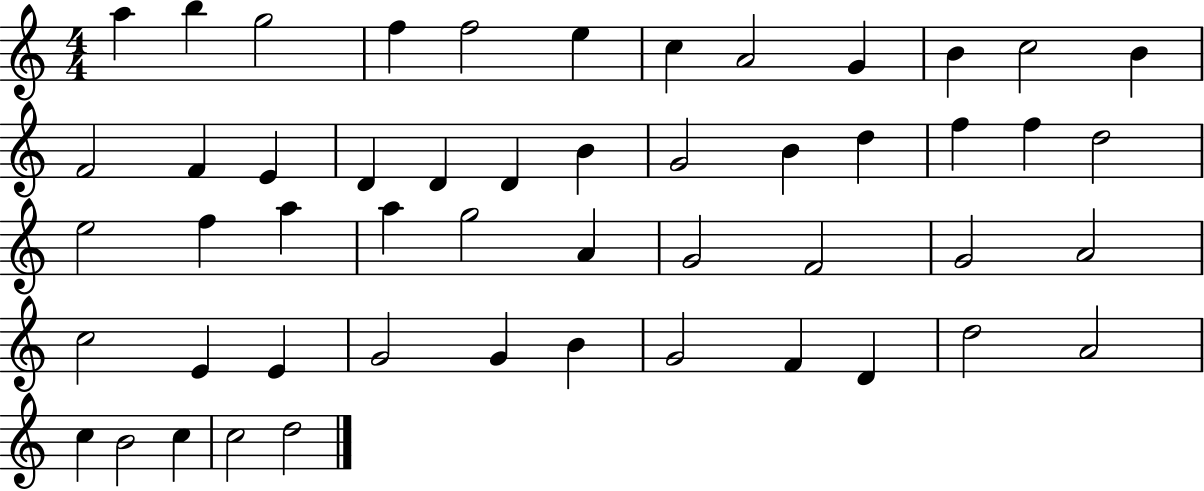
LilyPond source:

{
  \clef treble
  \numericTimeSignature
  \time 4/4
  \key c \major
  a''4 b''4 g''2 | f''4 f''2 e''4 | c''4 a'2 g'4 | b'4 c''2 b'4 | \break f'2 f'4 e'4 | d'4 d'4 d'4 b'4 | g'2 b'4 d''4 | f''4 f''4 d''2 | \break e''2 f''4 a''4 | a''4 g''2 a'4 | g'2 f'2 | g'2 a'2 | \break c''2 e'4 e'4 | g'2 g'4 b'4 | g'2 f'4 d'4 | d''2 a'2 | \break c''4 b'2 c''4 | c''2 d''2 | \bar "|."
}